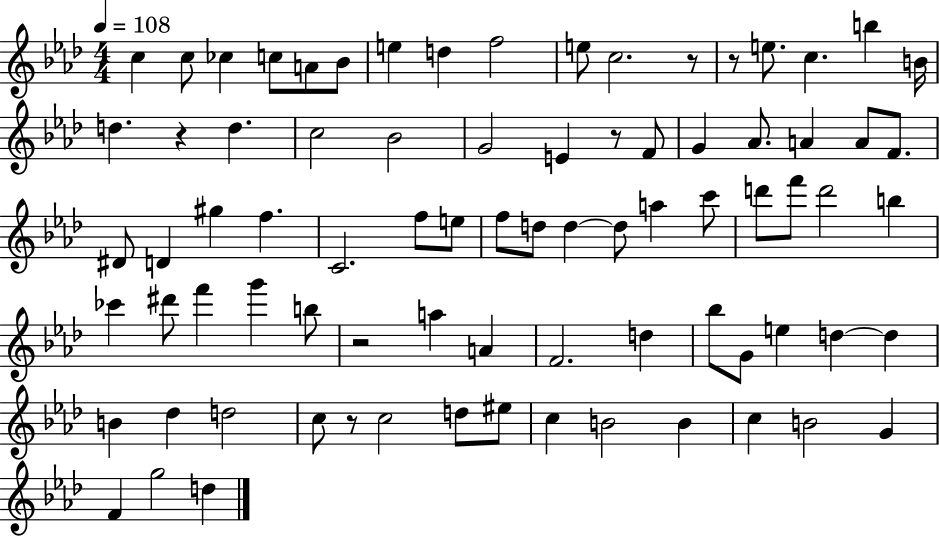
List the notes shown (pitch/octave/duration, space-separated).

C5/q C5/e Cb5/q C5/e A4/e Bb4/e E5/q D5/q F5/h E5/e C5/h. R/e R/e E5/e. C5/q. B5/q B4/s D5/q. R/q D5/q. C5/h Bb4/h G4/h E4/q R/e F4/e G4/q Ab4/e. A4/q A4/e F4/e. D#4/e D4/q G#5/q F5/q. C4/h. F5/e E5/e F5/e D5/e D5/q D5/e A5/q C6/e D6/e F6/e D6/h B5/q Cb6/q D#6/e F6/q G6/q B5/e R/h A5/q A4/q F4/h. D5/q Bb5/e G4/e E5/q D5/q D5/q B4/q Db5/q D5/h C5/e R/e C5/h D5/e E#5/e C5/q B4/h B4/q C5/q B4/h G4/q F4/q G5/h D5/q